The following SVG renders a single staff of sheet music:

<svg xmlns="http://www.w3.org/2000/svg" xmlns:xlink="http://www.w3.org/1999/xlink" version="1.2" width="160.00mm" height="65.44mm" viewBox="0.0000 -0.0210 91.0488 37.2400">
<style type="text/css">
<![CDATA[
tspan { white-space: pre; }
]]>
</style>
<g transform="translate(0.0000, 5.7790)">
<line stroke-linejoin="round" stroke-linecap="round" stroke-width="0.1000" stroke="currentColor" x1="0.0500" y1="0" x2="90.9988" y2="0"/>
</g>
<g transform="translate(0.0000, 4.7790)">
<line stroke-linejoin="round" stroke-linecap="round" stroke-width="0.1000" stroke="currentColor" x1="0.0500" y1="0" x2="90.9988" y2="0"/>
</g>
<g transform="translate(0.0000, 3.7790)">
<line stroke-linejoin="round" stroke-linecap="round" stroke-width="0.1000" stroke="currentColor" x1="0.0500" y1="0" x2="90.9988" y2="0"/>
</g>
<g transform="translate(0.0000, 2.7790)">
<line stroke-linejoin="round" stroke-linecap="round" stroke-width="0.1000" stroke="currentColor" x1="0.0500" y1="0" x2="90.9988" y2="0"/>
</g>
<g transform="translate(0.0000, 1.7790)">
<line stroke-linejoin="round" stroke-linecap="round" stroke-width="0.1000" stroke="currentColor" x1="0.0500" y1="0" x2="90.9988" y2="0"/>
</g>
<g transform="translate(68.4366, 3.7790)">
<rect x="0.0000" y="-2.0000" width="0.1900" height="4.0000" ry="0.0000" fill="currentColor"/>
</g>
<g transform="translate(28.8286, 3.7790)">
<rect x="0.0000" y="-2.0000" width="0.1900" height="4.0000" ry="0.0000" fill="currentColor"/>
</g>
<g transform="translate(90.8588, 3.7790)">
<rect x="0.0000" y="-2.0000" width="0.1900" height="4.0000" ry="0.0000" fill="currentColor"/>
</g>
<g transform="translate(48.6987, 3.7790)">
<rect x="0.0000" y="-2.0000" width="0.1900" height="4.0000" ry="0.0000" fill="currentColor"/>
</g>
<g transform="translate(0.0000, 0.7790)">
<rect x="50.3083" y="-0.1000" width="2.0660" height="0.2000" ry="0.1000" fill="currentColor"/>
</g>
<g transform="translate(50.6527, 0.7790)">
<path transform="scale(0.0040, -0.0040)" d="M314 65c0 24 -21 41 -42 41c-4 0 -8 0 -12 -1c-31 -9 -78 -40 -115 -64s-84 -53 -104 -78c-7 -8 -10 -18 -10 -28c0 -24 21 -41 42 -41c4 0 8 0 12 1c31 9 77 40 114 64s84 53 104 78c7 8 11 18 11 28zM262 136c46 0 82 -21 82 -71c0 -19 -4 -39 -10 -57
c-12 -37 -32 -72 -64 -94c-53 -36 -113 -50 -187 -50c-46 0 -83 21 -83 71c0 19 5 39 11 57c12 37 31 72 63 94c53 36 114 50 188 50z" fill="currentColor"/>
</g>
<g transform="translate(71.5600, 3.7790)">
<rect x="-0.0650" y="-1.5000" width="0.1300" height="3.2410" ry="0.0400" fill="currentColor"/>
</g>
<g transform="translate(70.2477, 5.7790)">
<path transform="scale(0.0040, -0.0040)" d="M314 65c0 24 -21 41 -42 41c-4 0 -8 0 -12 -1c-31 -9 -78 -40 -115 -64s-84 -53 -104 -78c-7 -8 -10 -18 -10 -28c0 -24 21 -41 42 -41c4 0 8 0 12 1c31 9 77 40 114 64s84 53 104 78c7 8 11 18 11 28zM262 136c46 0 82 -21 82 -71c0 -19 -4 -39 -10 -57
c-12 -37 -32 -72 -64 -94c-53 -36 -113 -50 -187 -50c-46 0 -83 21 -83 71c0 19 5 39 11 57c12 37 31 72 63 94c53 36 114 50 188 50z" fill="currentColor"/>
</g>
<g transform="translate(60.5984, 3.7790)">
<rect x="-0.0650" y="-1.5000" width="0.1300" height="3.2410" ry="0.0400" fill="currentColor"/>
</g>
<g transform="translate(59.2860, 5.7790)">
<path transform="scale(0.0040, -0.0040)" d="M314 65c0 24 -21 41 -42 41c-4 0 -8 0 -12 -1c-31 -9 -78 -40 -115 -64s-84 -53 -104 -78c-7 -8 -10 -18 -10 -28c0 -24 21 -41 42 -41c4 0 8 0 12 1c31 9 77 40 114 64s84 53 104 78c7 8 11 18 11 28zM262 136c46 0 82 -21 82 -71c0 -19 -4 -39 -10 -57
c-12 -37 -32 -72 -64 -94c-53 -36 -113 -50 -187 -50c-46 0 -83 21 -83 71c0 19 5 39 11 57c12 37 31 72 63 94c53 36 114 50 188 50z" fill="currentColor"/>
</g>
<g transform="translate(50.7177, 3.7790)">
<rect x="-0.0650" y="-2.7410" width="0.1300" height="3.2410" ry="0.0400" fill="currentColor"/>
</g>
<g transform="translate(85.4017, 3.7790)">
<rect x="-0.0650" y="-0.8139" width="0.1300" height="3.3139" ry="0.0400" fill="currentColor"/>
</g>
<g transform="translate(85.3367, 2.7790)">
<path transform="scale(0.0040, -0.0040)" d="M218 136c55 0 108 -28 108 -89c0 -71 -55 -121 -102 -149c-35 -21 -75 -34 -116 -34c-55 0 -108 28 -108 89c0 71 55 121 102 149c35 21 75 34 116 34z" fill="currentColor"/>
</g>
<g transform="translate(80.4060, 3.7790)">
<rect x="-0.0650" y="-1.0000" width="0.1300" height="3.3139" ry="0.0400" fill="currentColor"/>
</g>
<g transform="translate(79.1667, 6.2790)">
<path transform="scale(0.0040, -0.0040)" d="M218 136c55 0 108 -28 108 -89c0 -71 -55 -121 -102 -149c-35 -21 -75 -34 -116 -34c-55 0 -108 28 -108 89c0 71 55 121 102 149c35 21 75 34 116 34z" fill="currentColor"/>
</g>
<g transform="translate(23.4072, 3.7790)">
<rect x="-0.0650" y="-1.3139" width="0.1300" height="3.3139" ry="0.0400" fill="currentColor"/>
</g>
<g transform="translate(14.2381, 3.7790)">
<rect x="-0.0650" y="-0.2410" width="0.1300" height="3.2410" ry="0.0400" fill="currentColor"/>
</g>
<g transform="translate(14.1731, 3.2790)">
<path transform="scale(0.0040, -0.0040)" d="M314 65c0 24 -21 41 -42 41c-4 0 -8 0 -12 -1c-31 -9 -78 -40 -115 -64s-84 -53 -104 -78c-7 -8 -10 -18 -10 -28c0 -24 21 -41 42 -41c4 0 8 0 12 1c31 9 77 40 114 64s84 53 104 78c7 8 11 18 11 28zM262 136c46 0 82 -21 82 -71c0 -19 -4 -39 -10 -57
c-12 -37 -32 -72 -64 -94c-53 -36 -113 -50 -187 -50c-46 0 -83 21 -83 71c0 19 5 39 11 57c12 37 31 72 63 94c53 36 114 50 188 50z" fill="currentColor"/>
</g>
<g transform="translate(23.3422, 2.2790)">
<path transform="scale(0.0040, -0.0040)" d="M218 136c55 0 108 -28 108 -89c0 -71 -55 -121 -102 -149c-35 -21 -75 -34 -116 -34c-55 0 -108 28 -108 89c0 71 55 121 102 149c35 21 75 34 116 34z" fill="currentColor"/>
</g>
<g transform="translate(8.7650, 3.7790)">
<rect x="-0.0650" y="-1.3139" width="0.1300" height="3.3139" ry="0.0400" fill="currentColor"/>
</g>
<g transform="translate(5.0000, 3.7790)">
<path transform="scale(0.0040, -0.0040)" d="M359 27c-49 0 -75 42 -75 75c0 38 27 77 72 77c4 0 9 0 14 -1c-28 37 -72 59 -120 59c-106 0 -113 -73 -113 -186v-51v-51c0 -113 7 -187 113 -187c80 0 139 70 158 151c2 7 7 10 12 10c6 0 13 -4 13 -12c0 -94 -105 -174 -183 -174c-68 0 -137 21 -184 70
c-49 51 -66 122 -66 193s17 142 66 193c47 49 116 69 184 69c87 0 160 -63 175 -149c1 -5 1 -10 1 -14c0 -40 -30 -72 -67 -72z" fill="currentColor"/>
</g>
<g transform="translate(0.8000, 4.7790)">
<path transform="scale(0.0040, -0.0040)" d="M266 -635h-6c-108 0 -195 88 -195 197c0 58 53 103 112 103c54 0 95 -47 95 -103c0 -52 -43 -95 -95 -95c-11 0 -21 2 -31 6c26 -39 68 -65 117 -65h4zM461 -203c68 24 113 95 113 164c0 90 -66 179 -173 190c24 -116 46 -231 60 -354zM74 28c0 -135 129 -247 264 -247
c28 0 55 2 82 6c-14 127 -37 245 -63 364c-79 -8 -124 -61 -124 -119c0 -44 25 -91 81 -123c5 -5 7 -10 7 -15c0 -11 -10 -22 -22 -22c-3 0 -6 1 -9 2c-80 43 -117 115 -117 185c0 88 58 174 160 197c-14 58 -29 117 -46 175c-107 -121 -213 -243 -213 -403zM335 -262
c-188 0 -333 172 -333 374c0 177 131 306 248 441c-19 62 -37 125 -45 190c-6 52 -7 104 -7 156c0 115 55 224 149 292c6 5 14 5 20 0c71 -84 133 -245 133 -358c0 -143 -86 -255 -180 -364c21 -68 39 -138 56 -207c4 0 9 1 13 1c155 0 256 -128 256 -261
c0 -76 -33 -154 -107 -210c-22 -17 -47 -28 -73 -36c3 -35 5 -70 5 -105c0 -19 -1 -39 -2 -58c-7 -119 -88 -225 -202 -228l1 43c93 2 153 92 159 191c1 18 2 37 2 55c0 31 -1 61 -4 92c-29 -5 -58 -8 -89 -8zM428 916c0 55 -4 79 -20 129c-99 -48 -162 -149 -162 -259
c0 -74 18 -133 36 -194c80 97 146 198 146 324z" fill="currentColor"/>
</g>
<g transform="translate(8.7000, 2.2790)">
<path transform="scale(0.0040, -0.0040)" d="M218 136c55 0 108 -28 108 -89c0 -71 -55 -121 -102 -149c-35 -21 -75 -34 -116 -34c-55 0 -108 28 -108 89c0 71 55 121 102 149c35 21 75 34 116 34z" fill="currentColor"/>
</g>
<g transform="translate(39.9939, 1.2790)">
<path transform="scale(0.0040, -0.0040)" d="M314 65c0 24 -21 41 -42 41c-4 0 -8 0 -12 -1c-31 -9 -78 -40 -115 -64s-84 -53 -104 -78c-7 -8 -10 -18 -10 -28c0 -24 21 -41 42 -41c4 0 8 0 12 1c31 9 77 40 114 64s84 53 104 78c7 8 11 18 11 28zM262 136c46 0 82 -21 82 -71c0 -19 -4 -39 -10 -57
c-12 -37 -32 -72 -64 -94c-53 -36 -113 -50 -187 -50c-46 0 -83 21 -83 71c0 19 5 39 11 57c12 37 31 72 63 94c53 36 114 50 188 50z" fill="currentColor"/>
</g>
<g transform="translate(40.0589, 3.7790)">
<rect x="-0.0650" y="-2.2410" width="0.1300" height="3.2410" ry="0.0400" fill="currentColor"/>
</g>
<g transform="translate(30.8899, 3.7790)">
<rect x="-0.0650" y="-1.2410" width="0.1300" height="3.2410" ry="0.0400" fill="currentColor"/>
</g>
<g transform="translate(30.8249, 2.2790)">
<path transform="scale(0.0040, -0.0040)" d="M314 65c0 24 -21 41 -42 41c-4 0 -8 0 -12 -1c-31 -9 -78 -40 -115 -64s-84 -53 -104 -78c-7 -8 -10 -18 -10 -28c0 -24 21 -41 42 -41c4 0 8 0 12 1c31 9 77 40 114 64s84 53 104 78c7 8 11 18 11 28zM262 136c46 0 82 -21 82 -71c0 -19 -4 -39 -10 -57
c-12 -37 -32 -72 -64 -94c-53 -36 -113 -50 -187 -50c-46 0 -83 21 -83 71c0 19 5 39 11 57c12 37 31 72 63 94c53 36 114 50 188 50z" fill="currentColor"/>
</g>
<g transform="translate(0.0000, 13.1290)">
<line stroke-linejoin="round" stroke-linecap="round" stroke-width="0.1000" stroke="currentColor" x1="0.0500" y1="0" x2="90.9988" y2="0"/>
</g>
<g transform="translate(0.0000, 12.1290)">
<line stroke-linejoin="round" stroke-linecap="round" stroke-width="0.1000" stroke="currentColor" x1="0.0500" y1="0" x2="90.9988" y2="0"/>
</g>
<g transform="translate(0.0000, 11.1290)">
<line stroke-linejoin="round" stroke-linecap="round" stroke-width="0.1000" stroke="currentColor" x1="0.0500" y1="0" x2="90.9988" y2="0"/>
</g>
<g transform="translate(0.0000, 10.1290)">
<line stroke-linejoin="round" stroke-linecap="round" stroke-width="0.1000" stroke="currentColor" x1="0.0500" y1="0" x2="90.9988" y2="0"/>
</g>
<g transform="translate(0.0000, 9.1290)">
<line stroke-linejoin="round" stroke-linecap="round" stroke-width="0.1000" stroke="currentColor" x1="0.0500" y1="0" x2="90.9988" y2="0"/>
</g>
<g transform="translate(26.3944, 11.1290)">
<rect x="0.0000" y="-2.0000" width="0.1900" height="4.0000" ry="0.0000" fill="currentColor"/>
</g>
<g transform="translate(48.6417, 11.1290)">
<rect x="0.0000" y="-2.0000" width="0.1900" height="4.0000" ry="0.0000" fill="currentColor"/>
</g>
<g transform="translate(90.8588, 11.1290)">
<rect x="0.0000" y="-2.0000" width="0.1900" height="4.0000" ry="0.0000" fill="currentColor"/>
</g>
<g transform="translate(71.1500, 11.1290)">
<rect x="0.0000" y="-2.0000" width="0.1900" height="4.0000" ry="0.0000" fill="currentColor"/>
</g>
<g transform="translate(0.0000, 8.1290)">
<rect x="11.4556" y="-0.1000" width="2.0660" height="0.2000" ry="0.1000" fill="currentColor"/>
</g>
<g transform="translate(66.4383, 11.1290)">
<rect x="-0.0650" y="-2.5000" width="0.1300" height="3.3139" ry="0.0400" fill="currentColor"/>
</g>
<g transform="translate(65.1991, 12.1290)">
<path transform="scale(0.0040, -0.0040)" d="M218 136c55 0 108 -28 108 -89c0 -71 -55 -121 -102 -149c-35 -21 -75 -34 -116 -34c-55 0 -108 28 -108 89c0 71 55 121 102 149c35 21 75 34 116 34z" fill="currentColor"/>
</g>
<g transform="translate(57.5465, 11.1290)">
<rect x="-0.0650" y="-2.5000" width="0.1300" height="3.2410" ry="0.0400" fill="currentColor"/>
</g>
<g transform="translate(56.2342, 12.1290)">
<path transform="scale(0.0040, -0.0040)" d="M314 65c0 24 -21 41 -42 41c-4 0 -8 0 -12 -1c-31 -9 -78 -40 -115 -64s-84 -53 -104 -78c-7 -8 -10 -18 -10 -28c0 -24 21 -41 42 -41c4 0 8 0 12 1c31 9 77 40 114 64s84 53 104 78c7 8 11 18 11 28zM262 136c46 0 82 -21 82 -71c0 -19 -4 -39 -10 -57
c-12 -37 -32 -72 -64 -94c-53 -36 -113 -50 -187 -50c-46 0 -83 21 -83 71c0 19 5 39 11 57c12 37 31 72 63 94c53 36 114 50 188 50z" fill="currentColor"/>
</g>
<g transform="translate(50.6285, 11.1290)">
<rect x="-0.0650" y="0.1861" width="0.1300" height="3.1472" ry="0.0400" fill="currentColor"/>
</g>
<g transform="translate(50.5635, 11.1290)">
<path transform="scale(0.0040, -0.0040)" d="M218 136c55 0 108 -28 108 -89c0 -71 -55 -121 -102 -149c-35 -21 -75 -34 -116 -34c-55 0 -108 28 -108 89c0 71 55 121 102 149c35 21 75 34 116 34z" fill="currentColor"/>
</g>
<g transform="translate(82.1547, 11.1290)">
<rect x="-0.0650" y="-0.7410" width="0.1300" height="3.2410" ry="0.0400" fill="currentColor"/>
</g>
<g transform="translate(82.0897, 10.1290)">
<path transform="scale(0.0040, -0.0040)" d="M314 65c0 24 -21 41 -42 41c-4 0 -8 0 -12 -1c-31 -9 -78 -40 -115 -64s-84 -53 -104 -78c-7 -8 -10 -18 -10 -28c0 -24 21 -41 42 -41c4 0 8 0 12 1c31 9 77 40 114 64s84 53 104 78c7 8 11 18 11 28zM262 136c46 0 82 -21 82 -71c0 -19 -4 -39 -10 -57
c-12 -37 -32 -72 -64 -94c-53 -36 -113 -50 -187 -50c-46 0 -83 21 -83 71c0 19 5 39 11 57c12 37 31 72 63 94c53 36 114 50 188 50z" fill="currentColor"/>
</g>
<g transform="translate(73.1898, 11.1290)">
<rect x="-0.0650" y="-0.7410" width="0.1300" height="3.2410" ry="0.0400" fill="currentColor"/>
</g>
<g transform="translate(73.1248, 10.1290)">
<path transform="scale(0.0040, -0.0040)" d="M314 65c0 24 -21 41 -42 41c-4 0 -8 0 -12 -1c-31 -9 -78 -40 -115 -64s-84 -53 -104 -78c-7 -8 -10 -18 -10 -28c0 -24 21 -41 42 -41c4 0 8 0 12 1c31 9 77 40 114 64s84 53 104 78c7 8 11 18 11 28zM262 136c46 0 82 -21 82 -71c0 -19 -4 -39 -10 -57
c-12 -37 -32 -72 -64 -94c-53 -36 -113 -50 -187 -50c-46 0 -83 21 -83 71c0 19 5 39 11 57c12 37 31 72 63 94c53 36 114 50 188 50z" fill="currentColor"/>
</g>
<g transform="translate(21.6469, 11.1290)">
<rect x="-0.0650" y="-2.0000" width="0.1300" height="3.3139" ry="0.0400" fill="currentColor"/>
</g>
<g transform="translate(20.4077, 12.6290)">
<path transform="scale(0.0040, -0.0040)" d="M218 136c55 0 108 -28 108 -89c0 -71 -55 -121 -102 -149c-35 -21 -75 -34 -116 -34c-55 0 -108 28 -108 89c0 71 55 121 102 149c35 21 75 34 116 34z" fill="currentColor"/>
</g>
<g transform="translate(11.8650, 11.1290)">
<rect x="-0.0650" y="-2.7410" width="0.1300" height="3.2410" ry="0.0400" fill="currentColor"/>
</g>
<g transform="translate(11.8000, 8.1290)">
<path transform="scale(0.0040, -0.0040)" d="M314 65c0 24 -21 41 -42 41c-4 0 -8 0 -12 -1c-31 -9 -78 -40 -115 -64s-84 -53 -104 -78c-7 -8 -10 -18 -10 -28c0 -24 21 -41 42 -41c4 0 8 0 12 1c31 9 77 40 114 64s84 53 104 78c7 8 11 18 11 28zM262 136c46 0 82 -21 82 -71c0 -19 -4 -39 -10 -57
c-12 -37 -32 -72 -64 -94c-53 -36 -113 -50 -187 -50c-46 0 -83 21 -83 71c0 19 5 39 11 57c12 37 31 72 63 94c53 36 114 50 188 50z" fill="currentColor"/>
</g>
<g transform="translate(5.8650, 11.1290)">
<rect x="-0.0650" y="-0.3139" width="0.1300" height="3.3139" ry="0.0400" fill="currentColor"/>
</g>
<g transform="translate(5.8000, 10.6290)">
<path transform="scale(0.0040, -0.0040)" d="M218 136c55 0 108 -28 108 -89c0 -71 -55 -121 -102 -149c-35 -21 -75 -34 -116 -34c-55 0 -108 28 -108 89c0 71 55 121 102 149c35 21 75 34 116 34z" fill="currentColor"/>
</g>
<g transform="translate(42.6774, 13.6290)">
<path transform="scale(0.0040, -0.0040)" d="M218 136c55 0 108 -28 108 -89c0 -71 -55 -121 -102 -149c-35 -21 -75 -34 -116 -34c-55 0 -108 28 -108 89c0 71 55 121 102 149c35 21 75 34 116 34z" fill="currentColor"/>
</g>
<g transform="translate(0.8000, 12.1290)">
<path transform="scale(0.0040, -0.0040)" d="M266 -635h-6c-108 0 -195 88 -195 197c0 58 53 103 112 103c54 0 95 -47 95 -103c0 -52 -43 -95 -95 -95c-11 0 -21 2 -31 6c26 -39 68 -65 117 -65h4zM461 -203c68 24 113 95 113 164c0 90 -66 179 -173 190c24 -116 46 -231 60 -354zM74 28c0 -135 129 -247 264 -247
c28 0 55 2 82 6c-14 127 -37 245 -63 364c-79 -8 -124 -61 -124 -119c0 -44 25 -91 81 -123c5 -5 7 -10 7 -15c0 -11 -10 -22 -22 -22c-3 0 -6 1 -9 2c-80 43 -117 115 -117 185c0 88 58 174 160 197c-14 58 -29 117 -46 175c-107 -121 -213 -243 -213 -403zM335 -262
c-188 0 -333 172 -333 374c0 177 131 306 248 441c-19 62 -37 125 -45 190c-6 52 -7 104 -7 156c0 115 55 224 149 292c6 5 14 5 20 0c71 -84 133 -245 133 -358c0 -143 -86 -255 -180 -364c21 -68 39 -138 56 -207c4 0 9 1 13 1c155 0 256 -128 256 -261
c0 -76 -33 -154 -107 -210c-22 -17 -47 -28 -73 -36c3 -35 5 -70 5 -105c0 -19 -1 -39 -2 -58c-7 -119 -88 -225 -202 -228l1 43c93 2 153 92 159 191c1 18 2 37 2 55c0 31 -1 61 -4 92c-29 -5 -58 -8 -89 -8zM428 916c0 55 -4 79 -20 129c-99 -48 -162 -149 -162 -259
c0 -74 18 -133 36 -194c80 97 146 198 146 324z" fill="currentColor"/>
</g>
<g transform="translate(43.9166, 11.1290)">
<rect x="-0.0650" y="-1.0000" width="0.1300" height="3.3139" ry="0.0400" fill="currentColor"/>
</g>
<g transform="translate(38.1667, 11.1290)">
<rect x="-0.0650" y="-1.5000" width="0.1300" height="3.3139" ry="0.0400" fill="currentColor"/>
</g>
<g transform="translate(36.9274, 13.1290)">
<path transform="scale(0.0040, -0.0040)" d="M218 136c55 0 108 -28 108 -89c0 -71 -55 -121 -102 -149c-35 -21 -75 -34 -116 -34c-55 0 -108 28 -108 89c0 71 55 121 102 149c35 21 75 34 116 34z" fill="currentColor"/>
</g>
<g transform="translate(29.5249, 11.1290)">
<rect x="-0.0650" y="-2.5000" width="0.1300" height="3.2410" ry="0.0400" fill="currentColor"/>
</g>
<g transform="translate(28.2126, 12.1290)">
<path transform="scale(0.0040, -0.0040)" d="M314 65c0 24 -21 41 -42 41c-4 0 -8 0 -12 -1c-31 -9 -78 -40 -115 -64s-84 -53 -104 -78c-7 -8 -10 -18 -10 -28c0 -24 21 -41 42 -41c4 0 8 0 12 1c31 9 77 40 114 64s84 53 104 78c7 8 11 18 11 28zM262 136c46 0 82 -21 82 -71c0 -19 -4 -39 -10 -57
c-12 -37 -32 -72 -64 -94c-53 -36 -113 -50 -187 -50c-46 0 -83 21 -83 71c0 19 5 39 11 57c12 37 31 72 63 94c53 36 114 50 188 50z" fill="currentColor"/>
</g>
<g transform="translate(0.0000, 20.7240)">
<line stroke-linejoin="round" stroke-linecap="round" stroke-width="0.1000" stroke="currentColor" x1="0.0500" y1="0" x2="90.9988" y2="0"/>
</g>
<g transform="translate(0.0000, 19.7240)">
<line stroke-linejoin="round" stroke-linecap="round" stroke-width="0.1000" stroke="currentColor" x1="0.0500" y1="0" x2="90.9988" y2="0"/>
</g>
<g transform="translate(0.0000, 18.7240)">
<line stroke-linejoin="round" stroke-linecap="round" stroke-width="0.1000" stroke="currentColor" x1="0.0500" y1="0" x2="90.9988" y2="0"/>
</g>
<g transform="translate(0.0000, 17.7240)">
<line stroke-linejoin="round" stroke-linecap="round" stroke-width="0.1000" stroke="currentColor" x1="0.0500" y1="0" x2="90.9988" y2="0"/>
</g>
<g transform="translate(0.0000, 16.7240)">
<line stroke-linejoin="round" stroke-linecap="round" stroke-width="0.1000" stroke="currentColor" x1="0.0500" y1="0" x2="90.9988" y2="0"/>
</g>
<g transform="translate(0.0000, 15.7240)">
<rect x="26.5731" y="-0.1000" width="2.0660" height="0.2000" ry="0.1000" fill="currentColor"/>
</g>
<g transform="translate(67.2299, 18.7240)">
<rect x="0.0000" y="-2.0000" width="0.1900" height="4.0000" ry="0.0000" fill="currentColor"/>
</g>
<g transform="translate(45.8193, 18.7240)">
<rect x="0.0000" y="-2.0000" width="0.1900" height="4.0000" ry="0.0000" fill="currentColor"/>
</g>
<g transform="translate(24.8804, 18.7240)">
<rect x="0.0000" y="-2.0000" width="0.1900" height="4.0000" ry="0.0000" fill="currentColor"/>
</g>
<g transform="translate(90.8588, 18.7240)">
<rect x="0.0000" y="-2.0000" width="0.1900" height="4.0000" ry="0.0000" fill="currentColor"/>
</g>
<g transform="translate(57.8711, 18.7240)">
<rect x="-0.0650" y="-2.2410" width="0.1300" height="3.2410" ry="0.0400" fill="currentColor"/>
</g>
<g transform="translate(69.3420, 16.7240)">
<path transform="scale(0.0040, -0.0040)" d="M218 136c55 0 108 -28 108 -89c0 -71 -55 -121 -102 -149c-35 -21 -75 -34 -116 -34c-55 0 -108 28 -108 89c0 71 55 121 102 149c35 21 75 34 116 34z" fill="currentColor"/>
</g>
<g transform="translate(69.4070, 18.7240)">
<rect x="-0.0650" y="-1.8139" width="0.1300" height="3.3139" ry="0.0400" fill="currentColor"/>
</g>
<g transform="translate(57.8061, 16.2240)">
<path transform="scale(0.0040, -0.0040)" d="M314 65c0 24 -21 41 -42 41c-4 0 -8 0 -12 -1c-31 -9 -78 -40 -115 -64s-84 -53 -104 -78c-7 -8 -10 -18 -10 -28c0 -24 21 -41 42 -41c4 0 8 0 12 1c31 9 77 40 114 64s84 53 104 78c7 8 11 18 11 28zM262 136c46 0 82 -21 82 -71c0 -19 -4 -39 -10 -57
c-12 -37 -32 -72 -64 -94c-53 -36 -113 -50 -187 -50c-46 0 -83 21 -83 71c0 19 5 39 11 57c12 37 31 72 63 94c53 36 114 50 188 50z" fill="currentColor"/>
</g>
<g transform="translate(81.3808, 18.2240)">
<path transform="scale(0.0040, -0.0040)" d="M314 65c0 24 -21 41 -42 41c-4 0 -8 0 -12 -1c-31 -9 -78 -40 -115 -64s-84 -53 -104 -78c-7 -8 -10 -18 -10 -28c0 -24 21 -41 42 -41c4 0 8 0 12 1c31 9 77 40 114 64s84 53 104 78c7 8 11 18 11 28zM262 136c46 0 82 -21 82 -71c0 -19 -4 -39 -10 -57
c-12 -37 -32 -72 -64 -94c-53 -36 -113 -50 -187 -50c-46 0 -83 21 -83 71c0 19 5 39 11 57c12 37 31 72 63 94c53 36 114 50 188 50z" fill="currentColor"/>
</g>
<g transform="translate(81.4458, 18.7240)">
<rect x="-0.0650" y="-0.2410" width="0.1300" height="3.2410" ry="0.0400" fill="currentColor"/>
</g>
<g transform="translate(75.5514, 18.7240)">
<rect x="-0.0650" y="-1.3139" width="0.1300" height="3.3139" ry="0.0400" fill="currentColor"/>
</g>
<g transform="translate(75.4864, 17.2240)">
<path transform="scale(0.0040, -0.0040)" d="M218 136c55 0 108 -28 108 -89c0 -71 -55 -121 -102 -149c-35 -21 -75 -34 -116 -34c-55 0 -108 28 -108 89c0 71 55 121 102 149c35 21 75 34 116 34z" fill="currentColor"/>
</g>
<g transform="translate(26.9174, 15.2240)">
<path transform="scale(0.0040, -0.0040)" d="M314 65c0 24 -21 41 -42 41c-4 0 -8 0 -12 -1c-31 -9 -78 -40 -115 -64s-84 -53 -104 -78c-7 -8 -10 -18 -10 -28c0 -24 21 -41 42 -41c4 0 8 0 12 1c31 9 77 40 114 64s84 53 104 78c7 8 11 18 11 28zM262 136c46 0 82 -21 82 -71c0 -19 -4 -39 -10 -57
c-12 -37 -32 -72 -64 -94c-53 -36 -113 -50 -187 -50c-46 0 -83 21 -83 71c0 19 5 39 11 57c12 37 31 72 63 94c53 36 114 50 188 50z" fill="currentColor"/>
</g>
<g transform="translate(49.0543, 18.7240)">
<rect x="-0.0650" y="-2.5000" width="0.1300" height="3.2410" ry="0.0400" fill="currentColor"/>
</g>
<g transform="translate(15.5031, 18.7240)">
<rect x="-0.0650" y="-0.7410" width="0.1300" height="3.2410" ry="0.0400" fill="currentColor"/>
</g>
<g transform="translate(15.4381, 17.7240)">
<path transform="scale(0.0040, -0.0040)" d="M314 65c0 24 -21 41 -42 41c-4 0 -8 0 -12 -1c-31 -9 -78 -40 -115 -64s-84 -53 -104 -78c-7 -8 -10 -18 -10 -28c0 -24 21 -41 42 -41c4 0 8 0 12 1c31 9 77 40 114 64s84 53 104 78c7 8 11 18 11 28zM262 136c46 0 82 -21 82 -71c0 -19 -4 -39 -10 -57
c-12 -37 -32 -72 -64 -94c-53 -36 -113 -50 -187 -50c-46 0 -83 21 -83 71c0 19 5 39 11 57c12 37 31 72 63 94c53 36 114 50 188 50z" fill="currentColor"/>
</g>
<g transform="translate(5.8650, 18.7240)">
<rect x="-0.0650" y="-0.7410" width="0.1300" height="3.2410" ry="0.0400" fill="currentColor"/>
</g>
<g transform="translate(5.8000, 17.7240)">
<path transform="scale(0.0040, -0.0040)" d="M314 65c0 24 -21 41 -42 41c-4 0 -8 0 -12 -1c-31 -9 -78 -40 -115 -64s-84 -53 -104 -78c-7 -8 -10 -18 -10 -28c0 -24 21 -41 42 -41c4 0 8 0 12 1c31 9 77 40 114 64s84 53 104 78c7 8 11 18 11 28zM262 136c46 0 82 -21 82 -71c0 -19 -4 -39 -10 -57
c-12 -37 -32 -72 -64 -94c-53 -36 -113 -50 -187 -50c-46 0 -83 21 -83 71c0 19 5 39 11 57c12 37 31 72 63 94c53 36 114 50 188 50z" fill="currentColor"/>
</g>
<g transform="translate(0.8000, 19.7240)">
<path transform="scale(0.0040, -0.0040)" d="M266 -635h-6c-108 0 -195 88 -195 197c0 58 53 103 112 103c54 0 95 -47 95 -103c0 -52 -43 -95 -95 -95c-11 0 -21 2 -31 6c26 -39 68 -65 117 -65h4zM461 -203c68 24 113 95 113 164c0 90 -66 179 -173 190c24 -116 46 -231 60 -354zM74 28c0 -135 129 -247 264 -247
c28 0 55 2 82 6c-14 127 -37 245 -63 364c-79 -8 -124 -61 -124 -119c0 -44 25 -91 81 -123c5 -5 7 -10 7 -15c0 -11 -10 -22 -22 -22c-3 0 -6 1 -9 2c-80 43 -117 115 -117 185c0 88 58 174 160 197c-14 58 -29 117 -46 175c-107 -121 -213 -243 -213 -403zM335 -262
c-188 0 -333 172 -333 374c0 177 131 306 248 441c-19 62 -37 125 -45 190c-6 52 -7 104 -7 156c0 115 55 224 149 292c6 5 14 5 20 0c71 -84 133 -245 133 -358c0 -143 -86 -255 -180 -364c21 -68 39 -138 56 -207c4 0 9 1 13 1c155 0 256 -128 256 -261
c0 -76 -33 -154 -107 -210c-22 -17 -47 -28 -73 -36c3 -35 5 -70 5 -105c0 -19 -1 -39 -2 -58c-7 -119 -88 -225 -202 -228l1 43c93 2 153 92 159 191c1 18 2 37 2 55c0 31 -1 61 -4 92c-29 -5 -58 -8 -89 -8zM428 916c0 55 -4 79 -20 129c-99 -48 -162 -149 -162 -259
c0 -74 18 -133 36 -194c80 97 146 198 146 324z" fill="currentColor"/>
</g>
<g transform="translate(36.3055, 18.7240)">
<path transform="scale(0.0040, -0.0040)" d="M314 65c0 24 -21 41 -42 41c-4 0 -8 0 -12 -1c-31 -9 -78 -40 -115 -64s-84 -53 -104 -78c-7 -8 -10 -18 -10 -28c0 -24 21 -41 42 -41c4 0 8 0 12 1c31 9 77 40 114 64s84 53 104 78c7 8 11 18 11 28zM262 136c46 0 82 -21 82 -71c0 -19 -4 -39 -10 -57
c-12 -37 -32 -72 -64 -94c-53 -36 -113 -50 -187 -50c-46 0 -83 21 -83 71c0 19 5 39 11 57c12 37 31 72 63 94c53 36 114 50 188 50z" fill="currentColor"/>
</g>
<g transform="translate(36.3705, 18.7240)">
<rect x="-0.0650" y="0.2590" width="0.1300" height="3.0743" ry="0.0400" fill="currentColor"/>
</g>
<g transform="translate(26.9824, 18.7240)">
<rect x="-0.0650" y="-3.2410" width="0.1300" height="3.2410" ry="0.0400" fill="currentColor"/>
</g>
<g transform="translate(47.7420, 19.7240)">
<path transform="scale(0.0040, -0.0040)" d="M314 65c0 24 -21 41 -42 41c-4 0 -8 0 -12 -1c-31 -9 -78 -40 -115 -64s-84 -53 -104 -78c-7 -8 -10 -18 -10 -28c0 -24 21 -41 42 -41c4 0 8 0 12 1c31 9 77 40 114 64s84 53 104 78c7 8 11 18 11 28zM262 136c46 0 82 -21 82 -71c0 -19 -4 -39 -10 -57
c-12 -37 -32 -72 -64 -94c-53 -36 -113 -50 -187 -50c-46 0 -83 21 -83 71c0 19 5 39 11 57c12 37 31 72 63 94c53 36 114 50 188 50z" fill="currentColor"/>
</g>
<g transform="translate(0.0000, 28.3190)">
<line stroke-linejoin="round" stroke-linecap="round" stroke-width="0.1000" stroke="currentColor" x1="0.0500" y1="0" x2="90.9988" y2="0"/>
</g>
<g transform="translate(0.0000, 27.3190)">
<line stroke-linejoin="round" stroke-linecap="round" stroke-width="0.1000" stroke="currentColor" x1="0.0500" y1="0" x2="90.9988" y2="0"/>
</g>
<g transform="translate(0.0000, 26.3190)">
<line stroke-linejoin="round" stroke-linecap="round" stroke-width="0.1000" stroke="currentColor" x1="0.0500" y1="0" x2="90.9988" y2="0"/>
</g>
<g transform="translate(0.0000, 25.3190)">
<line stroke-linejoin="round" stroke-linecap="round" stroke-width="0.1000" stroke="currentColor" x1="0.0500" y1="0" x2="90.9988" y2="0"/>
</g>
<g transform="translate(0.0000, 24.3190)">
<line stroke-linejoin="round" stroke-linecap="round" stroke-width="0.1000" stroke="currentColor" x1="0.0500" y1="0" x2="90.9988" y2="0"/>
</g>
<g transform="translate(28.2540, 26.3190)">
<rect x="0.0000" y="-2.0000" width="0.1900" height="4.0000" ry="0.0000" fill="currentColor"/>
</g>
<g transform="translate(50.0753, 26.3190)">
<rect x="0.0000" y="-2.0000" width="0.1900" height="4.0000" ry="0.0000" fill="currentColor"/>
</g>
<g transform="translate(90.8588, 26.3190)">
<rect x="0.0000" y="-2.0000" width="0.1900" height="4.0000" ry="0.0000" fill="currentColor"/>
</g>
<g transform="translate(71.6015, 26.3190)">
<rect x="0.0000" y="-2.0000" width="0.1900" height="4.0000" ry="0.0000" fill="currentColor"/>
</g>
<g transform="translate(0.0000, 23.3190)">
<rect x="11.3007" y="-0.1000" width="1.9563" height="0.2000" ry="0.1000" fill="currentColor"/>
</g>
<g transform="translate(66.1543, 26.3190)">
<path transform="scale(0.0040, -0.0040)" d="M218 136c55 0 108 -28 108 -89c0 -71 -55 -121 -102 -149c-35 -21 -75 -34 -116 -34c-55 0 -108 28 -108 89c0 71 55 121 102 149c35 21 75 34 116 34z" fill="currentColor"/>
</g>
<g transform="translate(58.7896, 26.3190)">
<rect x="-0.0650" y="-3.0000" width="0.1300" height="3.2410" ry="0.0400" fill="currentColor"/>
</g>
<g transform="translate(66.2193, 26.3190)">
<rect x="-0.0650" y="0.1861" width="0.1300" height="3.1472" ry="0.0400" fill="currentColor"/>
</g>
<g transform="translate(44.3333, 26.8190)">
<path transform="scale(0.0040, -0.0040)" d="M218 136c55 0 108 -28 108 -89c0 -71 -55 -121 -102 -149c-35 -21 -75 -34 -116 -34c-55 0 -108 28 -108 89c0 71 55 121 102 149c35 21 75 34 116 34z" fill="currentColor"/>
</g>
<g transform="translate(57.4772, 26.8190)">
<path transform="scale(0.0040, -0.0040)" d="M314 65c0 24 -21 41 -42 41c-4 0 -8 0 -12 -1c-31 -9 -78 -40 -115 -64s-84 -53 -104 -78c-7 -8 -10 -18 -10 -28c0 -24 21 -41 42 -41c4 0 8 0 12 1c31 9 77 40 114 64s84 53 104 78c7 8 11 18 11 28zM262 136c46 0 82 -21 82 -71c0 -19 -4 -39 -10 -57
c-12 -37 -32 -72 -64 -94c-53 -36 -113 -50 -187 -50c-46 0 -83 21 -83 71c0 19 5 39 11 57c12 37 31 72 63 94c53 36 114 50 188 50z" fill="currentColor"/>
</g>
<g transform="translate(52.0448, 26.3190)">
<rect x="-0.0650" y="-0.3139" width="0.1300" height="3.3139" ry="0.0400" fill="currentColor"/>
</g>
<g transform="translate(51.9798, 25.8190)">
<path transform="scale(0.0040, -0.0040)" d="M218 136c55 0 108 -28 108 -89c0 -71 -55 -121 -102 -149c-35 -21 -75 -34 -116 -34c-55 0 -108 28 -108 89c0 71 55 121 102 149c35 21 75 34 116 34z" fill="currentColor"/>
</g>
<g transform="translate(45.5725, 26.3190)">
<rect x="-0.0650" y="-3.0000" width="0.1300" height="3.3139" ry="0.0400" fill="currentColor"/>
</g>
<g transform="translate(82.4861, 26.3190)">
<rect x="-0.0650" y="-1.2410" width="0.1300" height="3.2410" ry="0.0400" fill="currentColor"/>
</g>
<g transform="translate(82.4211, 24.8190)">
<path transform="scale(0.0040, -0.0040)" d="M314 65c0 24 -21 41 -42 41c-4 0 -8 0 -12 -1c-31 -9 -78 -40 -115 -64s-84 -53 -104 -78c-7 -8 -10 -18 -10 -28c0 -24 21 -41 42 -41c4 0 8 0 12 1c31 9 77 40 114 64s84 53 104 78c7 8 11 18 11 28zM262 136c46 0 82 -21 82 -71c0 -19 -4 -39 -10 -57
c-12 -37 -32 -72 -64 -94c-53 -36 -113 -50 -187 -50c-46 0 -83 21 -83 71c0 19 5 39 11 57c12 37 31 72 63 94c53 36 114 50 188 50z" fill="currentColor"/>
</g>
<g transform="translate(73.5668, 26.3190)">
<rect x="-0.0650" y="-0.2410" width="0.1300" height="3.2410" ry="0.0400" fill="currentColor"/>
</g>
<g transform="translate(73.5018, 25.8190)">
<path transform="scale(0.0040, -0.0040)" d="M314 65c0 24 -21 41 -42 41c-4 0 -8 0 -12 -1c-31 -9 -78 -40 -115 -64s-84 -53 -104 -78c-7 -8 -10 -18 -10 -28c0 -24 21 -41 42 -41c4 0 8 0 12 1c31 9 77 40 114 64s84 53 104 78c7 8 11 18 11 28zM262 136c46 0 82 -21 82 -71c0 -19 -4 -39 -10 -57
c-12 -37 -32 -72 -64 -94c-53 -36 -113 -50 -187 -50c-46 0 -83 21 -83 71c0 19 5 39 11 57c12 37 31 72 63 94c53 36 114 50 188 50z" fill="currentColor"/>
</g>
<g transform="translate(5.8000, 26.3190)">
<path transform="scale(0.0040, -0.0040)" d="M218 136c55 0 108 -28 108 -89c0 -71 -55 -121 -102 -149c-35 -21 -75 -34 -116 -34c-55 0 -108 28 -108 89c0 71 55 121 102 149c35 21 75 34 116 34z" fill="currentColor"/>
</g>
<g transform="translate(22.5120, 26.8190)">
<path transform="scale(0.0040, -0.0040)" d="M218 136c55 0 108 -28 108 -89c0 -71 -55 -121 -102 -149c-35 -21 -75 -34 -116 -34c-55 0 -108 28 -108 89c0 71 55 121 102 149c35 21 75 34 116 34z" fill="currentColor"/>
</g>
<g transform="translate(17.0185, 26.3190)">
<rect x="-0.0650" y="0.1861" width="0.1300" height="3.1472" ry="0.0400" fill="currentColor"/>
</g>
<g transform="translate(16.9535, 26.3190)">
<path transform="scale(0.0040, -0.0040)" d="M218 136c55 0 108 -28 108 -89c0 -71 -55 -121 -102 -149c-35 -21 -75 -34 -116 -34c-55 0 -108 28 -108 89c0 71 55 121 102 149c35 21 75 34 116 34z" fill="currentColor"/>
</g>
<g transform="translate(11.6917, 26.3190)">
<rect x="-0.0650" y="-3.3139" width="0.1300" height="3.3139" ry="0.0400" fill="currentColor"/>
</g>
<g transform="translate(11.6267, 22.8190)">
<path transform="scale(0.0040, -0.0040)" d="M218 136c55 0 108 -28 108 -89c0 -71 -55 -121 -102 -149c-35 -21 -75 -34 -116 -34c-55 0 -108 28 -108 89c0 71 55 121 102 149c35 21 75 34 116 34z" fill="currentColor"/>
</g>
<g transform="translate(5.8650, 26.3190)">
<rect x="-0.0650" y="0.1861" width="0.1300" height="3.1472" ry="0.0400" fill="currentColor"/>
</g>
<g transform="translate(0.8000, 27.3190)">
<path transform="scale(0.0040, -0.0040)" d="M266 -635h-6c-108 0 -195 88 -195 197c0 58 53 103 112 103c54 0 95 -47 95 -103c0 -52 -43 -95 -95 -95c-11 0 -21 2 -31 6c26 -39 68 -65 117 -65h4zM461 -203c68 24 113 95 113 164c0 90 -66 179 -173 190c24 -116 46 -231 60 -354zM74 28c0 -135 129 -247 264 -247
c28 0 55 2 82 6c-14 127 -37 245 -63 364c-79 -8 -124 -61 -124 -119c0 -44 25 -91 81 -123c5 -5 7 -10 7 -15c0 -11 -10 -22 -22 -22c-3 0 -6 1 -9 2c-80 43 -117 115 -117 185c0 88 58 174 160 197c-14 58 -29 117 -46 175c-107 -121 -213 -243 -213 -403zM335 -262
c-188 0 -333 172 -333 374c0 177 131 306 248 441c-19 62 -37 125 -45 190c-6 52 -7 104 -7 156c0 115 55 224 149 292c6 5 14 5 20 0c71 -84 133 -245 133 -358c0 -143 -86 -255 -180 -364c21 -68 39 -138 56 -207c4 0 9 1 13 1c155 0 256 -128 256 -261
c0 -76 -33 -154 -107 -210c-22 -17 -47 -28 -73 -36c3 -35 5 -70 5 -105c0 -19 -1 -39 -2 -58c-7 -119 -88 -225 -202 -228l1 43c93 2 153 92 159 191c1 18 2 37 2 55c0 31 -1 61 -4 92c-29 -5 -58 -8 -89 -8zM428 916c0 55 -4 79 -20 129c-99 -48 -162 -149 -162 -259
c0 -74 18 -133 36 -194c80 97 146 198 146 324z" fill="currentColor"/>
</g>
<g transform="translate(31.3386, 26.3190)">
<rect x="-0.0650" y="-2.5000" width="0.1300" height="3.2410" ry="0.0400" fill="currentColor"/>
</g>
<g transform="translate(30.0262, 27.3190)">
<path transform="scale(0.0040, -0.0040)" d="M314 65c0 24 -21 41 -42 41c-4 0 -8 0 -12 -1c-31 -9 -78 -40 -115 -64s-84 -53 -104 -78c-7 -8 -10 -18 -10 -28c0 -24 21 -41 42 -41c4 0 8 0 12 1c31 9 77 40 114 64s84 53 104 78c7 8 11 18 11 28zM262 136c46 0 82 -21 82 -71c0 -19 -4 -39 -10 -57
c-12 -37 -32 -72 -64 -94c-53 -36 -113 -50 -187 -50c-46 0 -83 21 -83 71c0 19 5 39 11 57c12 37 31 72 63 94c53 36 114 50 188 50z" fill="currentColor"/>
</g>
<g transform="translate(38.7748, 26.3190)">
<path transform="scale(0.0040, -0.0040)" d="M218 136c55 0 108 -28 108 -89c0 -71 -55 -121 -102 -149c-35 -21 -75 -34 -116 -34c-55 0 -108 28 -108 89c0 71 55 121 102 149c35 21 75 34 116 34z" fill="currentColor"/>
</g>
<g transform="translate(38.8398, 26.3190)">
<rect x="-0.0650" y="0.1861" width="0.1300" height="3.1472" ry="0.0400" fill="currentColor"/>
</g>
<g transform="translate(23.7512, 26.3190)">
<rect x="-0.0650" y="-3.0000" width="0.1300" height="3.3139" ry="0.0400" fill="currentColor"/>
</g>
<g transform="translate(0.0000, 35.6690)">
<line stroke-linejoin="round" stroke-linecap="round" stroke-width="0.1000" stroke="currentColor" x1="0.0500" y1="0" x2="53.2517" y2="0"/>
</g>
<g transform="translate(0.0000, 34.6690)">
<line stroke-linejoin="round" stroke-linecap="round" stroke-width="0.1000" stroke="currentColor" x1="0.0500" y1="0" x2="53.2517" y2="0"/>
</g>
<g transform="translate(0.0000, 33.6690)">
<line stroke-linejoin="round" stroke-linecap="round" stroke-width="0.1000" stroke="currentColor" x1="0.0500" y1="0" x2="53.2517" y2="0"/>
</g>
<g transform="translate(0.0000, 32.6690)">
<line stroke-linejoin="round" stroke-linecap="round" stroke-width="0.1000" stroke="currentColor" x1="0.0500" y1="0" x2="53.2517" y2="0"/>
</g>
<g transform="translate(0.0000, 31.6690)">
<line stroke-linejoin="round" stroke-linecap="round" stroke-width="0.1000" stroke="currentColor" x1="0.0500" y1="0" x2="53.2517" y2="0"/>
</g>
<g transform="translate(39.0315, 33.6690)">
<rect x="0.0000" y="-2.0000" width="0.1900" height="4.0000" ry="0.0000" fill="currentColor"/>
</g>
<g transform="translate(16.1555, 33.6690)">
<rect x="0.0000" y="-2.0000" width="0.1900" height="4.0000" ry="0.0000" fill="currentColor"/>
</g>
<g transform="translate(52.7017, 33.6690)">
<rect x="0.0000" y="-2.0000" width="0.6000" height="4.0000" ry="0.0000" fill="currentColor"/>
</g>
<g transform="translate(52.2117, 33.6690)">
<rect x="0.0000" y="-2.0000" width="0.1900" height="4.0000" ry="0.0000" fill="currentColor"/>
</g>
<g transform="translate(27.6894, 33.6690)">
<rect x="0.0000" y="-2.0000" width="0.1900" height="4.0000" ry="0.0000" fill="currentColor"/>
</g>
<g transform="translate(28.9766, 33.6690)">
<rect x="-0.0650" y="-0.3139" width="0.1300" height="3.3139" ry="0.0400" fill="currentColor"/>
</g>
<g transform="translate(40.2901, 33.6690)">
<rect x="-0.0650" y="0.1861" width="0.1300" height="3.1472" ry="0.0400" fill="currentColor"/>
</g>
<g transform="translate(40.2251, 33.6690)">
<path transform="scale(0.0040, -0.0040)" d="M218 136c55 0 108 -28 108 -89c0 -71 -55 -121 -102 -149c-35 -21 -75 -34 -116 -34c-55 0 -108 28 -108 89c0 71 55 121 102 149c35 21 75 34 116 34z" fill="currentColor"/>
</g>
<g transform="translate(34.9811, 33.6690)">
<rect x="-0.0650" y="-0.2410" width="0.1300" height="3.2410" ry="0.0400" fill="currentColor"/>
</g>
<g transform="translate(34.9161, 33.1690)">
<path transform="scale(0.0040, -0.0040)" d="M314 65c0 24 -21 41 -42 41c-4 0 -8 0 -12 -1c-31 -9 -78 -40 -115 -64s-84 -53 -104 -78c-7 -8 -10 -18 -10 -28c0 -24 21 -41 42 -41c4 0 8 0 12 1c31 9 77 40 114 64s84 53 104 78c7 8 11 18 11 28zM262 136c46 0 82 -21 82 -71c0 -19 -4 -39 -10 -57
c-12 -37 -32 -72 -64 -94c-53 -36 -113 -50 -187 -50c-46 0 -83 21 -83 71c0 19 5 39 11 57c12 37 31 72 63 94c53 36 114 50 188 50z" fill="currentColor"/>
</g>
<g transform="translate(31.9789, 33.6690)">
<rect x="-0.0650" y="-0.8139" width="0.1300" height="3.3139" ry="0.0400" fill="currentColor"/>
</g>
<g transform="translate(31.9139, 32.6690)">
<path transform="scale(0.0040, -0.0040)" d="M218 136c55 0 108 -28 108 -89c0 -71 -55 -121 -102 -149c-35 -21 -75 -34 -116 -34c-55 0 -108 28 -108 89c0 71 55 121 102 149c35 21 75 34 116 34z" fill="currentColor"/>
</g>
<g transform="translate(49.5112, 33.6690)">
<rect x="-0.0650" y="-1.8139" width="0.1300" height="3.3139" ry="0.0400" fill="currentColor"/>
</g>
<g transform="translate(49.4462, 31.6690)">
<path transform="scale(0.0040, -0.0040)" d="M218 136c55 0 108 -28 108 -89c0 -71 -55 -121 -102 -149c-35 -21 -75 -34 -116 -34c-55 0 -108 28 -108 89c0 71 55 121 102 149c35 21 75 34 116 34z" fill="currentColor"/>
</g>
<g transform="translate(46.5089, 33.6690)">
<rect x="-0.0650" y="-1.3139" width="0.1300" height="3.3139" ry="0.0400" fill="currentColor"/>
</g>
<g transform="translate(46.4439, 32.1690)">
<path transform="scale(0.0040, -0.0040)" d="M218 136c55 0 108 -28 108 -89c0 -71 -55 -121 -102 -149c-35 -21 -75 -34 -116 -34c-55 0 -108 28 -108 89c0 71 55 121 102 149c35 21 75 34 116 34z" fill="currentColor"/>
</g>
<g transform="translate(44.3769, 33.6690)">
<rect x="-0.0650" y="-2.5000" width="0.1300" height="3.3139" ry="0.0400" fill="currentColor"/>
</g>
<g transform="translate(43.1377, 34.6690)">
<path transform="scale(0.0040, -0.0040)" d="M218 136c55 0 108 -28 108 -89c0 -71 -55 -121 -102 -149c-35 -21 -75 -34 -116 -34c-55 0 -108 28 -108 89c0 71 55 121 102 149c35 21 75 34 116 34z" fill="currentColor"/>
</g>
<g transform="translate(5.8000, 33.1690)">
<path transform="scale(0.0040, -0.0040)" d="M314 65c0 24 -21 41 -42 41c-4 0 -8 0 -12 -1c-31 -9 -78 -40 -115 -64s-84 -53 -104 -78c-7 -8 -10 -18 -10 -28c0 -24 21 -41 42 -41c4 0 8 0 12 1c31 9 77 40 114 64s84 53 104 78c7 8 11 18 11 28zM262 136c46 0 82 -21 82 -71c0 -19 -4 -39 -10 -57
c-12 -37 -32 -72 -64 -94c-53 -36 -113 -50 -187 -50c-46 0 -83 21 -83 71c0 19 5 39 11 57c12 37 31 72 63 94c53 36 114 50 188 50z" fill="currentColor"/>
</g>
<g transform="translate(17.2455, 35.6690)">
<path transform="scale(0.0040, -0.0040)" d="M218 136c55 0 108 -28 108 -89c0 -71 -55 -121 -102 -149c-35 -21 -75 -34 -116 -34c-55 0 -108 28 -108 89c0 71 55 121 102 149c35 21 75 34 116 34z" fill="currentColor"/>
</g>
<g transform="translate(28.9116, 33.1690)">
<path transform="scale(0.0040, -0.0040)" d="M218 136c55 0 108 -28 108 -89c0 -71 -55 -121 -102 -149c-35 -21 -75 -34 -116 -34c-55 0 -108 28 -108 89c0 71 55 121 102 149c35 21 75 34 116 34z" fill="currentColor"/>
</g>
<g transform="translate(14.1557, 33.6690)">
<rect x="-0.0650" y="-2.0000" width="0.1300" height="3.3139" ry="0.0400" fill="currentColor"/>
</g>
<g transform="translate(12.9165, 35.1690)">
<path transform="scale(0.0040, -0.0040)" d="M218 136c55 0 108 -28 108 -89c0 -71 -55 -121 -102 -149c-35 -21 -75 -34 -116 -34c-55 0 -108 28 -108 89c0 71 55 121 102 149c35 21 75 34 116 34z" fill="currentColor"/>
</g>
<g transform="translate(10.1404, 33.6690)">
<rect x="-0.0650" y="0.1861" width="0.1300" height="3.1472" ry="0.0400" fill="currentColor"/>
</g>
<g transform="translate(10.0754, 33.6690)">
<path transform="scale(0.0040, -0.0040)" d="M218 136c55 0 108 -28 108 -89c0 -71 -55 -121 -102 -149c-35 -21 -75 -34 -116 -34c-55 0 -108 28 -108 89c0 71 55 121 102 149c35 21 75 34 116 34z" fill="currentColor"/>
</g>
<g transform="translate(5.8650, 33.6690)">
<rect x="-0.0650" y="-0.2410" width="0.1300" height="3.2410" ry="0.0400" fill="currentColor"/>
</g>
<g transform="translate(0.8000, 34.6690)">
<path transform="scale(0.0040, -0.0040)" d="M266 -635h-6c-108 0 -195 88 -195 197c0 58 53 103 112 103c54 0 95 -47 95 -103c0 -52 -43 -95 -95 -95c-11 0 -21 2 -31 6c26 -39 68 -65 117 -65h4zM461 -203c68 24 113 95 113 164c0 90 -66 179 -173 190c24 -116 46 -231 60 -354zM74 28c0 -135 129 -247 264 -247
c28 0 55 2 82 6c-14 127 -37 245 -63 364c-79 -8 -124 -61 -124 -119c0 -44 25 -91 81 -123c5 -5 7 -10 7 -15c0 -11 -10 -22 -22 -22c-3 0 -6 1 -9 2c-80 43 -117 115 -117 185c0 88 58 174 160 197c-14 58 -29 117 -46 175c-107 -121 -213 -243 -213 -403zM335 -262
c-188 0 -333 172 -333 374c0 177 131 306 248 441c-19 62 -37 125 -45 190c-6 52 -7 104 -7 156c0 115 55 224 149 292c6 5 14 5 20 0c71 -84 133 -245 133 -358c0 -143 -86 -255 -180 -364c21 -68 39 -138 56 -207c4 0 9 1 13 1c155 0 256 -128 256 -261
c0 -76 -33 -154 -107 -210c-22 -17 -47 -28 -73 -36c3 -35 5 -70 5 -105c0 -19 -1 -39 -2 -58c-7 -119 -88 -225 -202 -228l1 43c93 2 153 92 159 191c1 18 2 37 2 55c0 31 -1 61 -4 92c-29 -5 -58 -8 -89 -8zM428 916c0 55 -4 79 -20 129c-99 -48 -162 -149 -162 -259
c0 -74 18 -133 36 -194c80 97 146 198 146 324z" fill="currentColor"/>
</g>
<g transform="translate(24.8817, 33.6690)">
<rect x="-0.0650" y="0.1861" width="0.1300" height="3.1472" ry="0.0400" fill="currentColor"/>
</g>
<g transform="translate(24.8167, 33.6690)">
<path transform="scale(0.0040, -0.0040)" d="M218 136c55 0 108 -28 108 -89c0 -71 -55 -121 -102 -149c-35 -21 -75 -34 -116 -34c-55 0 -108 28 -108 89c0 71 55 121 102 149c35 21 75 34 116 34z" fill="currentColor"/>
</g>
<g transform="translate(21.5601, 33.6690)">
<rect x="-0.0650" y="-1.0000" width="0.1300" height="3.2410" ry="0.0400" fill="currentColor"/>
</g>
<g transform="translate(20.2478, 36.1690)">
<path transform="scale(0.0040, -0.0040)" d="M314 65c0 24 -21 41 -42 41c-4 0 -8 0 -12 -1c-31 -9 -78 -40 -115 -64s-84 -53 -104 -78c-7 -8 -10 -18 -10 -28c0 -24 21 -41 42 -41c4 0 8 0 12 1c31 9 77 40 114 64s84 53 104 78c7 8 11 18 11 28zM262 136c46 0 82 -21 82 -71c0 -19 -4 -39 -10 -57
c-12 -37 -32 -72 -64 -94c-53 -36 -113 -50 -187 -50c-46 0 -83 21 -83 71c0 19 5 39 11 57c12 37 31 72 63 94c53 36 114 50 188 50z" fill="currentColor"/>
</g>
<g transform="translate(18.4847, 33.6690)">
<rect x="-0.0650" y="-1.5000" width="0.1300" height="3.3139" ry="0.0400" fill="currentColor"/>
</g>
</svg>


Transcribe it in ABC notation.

X:1
T:
M:C
L:1/8
K:C
e2 c4 e2 | e4 g4 | a4 E4 | E4 D2 d2 |
c2 a4 F2 | G4 E2 D2 | B2 G4 G2 | d4 d4 |
d4 d4 | b4 B4 | G4 g4 | f2 e2 c4 |
B2 b2 B2 A2 | G4 B2 A2 | c2 A4 B2 | c4 e4 |
c4 B2 F2 | E2 D4 B2 | c2 d2 c4 | B2 G2 e2 f2 |]